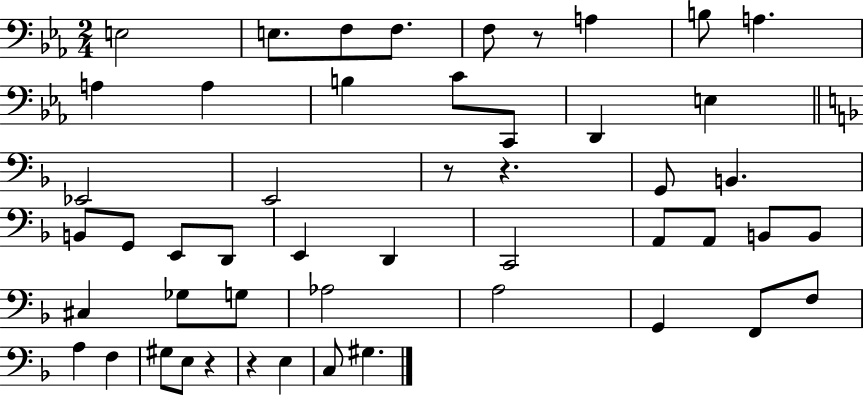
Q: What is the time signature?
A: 2/4